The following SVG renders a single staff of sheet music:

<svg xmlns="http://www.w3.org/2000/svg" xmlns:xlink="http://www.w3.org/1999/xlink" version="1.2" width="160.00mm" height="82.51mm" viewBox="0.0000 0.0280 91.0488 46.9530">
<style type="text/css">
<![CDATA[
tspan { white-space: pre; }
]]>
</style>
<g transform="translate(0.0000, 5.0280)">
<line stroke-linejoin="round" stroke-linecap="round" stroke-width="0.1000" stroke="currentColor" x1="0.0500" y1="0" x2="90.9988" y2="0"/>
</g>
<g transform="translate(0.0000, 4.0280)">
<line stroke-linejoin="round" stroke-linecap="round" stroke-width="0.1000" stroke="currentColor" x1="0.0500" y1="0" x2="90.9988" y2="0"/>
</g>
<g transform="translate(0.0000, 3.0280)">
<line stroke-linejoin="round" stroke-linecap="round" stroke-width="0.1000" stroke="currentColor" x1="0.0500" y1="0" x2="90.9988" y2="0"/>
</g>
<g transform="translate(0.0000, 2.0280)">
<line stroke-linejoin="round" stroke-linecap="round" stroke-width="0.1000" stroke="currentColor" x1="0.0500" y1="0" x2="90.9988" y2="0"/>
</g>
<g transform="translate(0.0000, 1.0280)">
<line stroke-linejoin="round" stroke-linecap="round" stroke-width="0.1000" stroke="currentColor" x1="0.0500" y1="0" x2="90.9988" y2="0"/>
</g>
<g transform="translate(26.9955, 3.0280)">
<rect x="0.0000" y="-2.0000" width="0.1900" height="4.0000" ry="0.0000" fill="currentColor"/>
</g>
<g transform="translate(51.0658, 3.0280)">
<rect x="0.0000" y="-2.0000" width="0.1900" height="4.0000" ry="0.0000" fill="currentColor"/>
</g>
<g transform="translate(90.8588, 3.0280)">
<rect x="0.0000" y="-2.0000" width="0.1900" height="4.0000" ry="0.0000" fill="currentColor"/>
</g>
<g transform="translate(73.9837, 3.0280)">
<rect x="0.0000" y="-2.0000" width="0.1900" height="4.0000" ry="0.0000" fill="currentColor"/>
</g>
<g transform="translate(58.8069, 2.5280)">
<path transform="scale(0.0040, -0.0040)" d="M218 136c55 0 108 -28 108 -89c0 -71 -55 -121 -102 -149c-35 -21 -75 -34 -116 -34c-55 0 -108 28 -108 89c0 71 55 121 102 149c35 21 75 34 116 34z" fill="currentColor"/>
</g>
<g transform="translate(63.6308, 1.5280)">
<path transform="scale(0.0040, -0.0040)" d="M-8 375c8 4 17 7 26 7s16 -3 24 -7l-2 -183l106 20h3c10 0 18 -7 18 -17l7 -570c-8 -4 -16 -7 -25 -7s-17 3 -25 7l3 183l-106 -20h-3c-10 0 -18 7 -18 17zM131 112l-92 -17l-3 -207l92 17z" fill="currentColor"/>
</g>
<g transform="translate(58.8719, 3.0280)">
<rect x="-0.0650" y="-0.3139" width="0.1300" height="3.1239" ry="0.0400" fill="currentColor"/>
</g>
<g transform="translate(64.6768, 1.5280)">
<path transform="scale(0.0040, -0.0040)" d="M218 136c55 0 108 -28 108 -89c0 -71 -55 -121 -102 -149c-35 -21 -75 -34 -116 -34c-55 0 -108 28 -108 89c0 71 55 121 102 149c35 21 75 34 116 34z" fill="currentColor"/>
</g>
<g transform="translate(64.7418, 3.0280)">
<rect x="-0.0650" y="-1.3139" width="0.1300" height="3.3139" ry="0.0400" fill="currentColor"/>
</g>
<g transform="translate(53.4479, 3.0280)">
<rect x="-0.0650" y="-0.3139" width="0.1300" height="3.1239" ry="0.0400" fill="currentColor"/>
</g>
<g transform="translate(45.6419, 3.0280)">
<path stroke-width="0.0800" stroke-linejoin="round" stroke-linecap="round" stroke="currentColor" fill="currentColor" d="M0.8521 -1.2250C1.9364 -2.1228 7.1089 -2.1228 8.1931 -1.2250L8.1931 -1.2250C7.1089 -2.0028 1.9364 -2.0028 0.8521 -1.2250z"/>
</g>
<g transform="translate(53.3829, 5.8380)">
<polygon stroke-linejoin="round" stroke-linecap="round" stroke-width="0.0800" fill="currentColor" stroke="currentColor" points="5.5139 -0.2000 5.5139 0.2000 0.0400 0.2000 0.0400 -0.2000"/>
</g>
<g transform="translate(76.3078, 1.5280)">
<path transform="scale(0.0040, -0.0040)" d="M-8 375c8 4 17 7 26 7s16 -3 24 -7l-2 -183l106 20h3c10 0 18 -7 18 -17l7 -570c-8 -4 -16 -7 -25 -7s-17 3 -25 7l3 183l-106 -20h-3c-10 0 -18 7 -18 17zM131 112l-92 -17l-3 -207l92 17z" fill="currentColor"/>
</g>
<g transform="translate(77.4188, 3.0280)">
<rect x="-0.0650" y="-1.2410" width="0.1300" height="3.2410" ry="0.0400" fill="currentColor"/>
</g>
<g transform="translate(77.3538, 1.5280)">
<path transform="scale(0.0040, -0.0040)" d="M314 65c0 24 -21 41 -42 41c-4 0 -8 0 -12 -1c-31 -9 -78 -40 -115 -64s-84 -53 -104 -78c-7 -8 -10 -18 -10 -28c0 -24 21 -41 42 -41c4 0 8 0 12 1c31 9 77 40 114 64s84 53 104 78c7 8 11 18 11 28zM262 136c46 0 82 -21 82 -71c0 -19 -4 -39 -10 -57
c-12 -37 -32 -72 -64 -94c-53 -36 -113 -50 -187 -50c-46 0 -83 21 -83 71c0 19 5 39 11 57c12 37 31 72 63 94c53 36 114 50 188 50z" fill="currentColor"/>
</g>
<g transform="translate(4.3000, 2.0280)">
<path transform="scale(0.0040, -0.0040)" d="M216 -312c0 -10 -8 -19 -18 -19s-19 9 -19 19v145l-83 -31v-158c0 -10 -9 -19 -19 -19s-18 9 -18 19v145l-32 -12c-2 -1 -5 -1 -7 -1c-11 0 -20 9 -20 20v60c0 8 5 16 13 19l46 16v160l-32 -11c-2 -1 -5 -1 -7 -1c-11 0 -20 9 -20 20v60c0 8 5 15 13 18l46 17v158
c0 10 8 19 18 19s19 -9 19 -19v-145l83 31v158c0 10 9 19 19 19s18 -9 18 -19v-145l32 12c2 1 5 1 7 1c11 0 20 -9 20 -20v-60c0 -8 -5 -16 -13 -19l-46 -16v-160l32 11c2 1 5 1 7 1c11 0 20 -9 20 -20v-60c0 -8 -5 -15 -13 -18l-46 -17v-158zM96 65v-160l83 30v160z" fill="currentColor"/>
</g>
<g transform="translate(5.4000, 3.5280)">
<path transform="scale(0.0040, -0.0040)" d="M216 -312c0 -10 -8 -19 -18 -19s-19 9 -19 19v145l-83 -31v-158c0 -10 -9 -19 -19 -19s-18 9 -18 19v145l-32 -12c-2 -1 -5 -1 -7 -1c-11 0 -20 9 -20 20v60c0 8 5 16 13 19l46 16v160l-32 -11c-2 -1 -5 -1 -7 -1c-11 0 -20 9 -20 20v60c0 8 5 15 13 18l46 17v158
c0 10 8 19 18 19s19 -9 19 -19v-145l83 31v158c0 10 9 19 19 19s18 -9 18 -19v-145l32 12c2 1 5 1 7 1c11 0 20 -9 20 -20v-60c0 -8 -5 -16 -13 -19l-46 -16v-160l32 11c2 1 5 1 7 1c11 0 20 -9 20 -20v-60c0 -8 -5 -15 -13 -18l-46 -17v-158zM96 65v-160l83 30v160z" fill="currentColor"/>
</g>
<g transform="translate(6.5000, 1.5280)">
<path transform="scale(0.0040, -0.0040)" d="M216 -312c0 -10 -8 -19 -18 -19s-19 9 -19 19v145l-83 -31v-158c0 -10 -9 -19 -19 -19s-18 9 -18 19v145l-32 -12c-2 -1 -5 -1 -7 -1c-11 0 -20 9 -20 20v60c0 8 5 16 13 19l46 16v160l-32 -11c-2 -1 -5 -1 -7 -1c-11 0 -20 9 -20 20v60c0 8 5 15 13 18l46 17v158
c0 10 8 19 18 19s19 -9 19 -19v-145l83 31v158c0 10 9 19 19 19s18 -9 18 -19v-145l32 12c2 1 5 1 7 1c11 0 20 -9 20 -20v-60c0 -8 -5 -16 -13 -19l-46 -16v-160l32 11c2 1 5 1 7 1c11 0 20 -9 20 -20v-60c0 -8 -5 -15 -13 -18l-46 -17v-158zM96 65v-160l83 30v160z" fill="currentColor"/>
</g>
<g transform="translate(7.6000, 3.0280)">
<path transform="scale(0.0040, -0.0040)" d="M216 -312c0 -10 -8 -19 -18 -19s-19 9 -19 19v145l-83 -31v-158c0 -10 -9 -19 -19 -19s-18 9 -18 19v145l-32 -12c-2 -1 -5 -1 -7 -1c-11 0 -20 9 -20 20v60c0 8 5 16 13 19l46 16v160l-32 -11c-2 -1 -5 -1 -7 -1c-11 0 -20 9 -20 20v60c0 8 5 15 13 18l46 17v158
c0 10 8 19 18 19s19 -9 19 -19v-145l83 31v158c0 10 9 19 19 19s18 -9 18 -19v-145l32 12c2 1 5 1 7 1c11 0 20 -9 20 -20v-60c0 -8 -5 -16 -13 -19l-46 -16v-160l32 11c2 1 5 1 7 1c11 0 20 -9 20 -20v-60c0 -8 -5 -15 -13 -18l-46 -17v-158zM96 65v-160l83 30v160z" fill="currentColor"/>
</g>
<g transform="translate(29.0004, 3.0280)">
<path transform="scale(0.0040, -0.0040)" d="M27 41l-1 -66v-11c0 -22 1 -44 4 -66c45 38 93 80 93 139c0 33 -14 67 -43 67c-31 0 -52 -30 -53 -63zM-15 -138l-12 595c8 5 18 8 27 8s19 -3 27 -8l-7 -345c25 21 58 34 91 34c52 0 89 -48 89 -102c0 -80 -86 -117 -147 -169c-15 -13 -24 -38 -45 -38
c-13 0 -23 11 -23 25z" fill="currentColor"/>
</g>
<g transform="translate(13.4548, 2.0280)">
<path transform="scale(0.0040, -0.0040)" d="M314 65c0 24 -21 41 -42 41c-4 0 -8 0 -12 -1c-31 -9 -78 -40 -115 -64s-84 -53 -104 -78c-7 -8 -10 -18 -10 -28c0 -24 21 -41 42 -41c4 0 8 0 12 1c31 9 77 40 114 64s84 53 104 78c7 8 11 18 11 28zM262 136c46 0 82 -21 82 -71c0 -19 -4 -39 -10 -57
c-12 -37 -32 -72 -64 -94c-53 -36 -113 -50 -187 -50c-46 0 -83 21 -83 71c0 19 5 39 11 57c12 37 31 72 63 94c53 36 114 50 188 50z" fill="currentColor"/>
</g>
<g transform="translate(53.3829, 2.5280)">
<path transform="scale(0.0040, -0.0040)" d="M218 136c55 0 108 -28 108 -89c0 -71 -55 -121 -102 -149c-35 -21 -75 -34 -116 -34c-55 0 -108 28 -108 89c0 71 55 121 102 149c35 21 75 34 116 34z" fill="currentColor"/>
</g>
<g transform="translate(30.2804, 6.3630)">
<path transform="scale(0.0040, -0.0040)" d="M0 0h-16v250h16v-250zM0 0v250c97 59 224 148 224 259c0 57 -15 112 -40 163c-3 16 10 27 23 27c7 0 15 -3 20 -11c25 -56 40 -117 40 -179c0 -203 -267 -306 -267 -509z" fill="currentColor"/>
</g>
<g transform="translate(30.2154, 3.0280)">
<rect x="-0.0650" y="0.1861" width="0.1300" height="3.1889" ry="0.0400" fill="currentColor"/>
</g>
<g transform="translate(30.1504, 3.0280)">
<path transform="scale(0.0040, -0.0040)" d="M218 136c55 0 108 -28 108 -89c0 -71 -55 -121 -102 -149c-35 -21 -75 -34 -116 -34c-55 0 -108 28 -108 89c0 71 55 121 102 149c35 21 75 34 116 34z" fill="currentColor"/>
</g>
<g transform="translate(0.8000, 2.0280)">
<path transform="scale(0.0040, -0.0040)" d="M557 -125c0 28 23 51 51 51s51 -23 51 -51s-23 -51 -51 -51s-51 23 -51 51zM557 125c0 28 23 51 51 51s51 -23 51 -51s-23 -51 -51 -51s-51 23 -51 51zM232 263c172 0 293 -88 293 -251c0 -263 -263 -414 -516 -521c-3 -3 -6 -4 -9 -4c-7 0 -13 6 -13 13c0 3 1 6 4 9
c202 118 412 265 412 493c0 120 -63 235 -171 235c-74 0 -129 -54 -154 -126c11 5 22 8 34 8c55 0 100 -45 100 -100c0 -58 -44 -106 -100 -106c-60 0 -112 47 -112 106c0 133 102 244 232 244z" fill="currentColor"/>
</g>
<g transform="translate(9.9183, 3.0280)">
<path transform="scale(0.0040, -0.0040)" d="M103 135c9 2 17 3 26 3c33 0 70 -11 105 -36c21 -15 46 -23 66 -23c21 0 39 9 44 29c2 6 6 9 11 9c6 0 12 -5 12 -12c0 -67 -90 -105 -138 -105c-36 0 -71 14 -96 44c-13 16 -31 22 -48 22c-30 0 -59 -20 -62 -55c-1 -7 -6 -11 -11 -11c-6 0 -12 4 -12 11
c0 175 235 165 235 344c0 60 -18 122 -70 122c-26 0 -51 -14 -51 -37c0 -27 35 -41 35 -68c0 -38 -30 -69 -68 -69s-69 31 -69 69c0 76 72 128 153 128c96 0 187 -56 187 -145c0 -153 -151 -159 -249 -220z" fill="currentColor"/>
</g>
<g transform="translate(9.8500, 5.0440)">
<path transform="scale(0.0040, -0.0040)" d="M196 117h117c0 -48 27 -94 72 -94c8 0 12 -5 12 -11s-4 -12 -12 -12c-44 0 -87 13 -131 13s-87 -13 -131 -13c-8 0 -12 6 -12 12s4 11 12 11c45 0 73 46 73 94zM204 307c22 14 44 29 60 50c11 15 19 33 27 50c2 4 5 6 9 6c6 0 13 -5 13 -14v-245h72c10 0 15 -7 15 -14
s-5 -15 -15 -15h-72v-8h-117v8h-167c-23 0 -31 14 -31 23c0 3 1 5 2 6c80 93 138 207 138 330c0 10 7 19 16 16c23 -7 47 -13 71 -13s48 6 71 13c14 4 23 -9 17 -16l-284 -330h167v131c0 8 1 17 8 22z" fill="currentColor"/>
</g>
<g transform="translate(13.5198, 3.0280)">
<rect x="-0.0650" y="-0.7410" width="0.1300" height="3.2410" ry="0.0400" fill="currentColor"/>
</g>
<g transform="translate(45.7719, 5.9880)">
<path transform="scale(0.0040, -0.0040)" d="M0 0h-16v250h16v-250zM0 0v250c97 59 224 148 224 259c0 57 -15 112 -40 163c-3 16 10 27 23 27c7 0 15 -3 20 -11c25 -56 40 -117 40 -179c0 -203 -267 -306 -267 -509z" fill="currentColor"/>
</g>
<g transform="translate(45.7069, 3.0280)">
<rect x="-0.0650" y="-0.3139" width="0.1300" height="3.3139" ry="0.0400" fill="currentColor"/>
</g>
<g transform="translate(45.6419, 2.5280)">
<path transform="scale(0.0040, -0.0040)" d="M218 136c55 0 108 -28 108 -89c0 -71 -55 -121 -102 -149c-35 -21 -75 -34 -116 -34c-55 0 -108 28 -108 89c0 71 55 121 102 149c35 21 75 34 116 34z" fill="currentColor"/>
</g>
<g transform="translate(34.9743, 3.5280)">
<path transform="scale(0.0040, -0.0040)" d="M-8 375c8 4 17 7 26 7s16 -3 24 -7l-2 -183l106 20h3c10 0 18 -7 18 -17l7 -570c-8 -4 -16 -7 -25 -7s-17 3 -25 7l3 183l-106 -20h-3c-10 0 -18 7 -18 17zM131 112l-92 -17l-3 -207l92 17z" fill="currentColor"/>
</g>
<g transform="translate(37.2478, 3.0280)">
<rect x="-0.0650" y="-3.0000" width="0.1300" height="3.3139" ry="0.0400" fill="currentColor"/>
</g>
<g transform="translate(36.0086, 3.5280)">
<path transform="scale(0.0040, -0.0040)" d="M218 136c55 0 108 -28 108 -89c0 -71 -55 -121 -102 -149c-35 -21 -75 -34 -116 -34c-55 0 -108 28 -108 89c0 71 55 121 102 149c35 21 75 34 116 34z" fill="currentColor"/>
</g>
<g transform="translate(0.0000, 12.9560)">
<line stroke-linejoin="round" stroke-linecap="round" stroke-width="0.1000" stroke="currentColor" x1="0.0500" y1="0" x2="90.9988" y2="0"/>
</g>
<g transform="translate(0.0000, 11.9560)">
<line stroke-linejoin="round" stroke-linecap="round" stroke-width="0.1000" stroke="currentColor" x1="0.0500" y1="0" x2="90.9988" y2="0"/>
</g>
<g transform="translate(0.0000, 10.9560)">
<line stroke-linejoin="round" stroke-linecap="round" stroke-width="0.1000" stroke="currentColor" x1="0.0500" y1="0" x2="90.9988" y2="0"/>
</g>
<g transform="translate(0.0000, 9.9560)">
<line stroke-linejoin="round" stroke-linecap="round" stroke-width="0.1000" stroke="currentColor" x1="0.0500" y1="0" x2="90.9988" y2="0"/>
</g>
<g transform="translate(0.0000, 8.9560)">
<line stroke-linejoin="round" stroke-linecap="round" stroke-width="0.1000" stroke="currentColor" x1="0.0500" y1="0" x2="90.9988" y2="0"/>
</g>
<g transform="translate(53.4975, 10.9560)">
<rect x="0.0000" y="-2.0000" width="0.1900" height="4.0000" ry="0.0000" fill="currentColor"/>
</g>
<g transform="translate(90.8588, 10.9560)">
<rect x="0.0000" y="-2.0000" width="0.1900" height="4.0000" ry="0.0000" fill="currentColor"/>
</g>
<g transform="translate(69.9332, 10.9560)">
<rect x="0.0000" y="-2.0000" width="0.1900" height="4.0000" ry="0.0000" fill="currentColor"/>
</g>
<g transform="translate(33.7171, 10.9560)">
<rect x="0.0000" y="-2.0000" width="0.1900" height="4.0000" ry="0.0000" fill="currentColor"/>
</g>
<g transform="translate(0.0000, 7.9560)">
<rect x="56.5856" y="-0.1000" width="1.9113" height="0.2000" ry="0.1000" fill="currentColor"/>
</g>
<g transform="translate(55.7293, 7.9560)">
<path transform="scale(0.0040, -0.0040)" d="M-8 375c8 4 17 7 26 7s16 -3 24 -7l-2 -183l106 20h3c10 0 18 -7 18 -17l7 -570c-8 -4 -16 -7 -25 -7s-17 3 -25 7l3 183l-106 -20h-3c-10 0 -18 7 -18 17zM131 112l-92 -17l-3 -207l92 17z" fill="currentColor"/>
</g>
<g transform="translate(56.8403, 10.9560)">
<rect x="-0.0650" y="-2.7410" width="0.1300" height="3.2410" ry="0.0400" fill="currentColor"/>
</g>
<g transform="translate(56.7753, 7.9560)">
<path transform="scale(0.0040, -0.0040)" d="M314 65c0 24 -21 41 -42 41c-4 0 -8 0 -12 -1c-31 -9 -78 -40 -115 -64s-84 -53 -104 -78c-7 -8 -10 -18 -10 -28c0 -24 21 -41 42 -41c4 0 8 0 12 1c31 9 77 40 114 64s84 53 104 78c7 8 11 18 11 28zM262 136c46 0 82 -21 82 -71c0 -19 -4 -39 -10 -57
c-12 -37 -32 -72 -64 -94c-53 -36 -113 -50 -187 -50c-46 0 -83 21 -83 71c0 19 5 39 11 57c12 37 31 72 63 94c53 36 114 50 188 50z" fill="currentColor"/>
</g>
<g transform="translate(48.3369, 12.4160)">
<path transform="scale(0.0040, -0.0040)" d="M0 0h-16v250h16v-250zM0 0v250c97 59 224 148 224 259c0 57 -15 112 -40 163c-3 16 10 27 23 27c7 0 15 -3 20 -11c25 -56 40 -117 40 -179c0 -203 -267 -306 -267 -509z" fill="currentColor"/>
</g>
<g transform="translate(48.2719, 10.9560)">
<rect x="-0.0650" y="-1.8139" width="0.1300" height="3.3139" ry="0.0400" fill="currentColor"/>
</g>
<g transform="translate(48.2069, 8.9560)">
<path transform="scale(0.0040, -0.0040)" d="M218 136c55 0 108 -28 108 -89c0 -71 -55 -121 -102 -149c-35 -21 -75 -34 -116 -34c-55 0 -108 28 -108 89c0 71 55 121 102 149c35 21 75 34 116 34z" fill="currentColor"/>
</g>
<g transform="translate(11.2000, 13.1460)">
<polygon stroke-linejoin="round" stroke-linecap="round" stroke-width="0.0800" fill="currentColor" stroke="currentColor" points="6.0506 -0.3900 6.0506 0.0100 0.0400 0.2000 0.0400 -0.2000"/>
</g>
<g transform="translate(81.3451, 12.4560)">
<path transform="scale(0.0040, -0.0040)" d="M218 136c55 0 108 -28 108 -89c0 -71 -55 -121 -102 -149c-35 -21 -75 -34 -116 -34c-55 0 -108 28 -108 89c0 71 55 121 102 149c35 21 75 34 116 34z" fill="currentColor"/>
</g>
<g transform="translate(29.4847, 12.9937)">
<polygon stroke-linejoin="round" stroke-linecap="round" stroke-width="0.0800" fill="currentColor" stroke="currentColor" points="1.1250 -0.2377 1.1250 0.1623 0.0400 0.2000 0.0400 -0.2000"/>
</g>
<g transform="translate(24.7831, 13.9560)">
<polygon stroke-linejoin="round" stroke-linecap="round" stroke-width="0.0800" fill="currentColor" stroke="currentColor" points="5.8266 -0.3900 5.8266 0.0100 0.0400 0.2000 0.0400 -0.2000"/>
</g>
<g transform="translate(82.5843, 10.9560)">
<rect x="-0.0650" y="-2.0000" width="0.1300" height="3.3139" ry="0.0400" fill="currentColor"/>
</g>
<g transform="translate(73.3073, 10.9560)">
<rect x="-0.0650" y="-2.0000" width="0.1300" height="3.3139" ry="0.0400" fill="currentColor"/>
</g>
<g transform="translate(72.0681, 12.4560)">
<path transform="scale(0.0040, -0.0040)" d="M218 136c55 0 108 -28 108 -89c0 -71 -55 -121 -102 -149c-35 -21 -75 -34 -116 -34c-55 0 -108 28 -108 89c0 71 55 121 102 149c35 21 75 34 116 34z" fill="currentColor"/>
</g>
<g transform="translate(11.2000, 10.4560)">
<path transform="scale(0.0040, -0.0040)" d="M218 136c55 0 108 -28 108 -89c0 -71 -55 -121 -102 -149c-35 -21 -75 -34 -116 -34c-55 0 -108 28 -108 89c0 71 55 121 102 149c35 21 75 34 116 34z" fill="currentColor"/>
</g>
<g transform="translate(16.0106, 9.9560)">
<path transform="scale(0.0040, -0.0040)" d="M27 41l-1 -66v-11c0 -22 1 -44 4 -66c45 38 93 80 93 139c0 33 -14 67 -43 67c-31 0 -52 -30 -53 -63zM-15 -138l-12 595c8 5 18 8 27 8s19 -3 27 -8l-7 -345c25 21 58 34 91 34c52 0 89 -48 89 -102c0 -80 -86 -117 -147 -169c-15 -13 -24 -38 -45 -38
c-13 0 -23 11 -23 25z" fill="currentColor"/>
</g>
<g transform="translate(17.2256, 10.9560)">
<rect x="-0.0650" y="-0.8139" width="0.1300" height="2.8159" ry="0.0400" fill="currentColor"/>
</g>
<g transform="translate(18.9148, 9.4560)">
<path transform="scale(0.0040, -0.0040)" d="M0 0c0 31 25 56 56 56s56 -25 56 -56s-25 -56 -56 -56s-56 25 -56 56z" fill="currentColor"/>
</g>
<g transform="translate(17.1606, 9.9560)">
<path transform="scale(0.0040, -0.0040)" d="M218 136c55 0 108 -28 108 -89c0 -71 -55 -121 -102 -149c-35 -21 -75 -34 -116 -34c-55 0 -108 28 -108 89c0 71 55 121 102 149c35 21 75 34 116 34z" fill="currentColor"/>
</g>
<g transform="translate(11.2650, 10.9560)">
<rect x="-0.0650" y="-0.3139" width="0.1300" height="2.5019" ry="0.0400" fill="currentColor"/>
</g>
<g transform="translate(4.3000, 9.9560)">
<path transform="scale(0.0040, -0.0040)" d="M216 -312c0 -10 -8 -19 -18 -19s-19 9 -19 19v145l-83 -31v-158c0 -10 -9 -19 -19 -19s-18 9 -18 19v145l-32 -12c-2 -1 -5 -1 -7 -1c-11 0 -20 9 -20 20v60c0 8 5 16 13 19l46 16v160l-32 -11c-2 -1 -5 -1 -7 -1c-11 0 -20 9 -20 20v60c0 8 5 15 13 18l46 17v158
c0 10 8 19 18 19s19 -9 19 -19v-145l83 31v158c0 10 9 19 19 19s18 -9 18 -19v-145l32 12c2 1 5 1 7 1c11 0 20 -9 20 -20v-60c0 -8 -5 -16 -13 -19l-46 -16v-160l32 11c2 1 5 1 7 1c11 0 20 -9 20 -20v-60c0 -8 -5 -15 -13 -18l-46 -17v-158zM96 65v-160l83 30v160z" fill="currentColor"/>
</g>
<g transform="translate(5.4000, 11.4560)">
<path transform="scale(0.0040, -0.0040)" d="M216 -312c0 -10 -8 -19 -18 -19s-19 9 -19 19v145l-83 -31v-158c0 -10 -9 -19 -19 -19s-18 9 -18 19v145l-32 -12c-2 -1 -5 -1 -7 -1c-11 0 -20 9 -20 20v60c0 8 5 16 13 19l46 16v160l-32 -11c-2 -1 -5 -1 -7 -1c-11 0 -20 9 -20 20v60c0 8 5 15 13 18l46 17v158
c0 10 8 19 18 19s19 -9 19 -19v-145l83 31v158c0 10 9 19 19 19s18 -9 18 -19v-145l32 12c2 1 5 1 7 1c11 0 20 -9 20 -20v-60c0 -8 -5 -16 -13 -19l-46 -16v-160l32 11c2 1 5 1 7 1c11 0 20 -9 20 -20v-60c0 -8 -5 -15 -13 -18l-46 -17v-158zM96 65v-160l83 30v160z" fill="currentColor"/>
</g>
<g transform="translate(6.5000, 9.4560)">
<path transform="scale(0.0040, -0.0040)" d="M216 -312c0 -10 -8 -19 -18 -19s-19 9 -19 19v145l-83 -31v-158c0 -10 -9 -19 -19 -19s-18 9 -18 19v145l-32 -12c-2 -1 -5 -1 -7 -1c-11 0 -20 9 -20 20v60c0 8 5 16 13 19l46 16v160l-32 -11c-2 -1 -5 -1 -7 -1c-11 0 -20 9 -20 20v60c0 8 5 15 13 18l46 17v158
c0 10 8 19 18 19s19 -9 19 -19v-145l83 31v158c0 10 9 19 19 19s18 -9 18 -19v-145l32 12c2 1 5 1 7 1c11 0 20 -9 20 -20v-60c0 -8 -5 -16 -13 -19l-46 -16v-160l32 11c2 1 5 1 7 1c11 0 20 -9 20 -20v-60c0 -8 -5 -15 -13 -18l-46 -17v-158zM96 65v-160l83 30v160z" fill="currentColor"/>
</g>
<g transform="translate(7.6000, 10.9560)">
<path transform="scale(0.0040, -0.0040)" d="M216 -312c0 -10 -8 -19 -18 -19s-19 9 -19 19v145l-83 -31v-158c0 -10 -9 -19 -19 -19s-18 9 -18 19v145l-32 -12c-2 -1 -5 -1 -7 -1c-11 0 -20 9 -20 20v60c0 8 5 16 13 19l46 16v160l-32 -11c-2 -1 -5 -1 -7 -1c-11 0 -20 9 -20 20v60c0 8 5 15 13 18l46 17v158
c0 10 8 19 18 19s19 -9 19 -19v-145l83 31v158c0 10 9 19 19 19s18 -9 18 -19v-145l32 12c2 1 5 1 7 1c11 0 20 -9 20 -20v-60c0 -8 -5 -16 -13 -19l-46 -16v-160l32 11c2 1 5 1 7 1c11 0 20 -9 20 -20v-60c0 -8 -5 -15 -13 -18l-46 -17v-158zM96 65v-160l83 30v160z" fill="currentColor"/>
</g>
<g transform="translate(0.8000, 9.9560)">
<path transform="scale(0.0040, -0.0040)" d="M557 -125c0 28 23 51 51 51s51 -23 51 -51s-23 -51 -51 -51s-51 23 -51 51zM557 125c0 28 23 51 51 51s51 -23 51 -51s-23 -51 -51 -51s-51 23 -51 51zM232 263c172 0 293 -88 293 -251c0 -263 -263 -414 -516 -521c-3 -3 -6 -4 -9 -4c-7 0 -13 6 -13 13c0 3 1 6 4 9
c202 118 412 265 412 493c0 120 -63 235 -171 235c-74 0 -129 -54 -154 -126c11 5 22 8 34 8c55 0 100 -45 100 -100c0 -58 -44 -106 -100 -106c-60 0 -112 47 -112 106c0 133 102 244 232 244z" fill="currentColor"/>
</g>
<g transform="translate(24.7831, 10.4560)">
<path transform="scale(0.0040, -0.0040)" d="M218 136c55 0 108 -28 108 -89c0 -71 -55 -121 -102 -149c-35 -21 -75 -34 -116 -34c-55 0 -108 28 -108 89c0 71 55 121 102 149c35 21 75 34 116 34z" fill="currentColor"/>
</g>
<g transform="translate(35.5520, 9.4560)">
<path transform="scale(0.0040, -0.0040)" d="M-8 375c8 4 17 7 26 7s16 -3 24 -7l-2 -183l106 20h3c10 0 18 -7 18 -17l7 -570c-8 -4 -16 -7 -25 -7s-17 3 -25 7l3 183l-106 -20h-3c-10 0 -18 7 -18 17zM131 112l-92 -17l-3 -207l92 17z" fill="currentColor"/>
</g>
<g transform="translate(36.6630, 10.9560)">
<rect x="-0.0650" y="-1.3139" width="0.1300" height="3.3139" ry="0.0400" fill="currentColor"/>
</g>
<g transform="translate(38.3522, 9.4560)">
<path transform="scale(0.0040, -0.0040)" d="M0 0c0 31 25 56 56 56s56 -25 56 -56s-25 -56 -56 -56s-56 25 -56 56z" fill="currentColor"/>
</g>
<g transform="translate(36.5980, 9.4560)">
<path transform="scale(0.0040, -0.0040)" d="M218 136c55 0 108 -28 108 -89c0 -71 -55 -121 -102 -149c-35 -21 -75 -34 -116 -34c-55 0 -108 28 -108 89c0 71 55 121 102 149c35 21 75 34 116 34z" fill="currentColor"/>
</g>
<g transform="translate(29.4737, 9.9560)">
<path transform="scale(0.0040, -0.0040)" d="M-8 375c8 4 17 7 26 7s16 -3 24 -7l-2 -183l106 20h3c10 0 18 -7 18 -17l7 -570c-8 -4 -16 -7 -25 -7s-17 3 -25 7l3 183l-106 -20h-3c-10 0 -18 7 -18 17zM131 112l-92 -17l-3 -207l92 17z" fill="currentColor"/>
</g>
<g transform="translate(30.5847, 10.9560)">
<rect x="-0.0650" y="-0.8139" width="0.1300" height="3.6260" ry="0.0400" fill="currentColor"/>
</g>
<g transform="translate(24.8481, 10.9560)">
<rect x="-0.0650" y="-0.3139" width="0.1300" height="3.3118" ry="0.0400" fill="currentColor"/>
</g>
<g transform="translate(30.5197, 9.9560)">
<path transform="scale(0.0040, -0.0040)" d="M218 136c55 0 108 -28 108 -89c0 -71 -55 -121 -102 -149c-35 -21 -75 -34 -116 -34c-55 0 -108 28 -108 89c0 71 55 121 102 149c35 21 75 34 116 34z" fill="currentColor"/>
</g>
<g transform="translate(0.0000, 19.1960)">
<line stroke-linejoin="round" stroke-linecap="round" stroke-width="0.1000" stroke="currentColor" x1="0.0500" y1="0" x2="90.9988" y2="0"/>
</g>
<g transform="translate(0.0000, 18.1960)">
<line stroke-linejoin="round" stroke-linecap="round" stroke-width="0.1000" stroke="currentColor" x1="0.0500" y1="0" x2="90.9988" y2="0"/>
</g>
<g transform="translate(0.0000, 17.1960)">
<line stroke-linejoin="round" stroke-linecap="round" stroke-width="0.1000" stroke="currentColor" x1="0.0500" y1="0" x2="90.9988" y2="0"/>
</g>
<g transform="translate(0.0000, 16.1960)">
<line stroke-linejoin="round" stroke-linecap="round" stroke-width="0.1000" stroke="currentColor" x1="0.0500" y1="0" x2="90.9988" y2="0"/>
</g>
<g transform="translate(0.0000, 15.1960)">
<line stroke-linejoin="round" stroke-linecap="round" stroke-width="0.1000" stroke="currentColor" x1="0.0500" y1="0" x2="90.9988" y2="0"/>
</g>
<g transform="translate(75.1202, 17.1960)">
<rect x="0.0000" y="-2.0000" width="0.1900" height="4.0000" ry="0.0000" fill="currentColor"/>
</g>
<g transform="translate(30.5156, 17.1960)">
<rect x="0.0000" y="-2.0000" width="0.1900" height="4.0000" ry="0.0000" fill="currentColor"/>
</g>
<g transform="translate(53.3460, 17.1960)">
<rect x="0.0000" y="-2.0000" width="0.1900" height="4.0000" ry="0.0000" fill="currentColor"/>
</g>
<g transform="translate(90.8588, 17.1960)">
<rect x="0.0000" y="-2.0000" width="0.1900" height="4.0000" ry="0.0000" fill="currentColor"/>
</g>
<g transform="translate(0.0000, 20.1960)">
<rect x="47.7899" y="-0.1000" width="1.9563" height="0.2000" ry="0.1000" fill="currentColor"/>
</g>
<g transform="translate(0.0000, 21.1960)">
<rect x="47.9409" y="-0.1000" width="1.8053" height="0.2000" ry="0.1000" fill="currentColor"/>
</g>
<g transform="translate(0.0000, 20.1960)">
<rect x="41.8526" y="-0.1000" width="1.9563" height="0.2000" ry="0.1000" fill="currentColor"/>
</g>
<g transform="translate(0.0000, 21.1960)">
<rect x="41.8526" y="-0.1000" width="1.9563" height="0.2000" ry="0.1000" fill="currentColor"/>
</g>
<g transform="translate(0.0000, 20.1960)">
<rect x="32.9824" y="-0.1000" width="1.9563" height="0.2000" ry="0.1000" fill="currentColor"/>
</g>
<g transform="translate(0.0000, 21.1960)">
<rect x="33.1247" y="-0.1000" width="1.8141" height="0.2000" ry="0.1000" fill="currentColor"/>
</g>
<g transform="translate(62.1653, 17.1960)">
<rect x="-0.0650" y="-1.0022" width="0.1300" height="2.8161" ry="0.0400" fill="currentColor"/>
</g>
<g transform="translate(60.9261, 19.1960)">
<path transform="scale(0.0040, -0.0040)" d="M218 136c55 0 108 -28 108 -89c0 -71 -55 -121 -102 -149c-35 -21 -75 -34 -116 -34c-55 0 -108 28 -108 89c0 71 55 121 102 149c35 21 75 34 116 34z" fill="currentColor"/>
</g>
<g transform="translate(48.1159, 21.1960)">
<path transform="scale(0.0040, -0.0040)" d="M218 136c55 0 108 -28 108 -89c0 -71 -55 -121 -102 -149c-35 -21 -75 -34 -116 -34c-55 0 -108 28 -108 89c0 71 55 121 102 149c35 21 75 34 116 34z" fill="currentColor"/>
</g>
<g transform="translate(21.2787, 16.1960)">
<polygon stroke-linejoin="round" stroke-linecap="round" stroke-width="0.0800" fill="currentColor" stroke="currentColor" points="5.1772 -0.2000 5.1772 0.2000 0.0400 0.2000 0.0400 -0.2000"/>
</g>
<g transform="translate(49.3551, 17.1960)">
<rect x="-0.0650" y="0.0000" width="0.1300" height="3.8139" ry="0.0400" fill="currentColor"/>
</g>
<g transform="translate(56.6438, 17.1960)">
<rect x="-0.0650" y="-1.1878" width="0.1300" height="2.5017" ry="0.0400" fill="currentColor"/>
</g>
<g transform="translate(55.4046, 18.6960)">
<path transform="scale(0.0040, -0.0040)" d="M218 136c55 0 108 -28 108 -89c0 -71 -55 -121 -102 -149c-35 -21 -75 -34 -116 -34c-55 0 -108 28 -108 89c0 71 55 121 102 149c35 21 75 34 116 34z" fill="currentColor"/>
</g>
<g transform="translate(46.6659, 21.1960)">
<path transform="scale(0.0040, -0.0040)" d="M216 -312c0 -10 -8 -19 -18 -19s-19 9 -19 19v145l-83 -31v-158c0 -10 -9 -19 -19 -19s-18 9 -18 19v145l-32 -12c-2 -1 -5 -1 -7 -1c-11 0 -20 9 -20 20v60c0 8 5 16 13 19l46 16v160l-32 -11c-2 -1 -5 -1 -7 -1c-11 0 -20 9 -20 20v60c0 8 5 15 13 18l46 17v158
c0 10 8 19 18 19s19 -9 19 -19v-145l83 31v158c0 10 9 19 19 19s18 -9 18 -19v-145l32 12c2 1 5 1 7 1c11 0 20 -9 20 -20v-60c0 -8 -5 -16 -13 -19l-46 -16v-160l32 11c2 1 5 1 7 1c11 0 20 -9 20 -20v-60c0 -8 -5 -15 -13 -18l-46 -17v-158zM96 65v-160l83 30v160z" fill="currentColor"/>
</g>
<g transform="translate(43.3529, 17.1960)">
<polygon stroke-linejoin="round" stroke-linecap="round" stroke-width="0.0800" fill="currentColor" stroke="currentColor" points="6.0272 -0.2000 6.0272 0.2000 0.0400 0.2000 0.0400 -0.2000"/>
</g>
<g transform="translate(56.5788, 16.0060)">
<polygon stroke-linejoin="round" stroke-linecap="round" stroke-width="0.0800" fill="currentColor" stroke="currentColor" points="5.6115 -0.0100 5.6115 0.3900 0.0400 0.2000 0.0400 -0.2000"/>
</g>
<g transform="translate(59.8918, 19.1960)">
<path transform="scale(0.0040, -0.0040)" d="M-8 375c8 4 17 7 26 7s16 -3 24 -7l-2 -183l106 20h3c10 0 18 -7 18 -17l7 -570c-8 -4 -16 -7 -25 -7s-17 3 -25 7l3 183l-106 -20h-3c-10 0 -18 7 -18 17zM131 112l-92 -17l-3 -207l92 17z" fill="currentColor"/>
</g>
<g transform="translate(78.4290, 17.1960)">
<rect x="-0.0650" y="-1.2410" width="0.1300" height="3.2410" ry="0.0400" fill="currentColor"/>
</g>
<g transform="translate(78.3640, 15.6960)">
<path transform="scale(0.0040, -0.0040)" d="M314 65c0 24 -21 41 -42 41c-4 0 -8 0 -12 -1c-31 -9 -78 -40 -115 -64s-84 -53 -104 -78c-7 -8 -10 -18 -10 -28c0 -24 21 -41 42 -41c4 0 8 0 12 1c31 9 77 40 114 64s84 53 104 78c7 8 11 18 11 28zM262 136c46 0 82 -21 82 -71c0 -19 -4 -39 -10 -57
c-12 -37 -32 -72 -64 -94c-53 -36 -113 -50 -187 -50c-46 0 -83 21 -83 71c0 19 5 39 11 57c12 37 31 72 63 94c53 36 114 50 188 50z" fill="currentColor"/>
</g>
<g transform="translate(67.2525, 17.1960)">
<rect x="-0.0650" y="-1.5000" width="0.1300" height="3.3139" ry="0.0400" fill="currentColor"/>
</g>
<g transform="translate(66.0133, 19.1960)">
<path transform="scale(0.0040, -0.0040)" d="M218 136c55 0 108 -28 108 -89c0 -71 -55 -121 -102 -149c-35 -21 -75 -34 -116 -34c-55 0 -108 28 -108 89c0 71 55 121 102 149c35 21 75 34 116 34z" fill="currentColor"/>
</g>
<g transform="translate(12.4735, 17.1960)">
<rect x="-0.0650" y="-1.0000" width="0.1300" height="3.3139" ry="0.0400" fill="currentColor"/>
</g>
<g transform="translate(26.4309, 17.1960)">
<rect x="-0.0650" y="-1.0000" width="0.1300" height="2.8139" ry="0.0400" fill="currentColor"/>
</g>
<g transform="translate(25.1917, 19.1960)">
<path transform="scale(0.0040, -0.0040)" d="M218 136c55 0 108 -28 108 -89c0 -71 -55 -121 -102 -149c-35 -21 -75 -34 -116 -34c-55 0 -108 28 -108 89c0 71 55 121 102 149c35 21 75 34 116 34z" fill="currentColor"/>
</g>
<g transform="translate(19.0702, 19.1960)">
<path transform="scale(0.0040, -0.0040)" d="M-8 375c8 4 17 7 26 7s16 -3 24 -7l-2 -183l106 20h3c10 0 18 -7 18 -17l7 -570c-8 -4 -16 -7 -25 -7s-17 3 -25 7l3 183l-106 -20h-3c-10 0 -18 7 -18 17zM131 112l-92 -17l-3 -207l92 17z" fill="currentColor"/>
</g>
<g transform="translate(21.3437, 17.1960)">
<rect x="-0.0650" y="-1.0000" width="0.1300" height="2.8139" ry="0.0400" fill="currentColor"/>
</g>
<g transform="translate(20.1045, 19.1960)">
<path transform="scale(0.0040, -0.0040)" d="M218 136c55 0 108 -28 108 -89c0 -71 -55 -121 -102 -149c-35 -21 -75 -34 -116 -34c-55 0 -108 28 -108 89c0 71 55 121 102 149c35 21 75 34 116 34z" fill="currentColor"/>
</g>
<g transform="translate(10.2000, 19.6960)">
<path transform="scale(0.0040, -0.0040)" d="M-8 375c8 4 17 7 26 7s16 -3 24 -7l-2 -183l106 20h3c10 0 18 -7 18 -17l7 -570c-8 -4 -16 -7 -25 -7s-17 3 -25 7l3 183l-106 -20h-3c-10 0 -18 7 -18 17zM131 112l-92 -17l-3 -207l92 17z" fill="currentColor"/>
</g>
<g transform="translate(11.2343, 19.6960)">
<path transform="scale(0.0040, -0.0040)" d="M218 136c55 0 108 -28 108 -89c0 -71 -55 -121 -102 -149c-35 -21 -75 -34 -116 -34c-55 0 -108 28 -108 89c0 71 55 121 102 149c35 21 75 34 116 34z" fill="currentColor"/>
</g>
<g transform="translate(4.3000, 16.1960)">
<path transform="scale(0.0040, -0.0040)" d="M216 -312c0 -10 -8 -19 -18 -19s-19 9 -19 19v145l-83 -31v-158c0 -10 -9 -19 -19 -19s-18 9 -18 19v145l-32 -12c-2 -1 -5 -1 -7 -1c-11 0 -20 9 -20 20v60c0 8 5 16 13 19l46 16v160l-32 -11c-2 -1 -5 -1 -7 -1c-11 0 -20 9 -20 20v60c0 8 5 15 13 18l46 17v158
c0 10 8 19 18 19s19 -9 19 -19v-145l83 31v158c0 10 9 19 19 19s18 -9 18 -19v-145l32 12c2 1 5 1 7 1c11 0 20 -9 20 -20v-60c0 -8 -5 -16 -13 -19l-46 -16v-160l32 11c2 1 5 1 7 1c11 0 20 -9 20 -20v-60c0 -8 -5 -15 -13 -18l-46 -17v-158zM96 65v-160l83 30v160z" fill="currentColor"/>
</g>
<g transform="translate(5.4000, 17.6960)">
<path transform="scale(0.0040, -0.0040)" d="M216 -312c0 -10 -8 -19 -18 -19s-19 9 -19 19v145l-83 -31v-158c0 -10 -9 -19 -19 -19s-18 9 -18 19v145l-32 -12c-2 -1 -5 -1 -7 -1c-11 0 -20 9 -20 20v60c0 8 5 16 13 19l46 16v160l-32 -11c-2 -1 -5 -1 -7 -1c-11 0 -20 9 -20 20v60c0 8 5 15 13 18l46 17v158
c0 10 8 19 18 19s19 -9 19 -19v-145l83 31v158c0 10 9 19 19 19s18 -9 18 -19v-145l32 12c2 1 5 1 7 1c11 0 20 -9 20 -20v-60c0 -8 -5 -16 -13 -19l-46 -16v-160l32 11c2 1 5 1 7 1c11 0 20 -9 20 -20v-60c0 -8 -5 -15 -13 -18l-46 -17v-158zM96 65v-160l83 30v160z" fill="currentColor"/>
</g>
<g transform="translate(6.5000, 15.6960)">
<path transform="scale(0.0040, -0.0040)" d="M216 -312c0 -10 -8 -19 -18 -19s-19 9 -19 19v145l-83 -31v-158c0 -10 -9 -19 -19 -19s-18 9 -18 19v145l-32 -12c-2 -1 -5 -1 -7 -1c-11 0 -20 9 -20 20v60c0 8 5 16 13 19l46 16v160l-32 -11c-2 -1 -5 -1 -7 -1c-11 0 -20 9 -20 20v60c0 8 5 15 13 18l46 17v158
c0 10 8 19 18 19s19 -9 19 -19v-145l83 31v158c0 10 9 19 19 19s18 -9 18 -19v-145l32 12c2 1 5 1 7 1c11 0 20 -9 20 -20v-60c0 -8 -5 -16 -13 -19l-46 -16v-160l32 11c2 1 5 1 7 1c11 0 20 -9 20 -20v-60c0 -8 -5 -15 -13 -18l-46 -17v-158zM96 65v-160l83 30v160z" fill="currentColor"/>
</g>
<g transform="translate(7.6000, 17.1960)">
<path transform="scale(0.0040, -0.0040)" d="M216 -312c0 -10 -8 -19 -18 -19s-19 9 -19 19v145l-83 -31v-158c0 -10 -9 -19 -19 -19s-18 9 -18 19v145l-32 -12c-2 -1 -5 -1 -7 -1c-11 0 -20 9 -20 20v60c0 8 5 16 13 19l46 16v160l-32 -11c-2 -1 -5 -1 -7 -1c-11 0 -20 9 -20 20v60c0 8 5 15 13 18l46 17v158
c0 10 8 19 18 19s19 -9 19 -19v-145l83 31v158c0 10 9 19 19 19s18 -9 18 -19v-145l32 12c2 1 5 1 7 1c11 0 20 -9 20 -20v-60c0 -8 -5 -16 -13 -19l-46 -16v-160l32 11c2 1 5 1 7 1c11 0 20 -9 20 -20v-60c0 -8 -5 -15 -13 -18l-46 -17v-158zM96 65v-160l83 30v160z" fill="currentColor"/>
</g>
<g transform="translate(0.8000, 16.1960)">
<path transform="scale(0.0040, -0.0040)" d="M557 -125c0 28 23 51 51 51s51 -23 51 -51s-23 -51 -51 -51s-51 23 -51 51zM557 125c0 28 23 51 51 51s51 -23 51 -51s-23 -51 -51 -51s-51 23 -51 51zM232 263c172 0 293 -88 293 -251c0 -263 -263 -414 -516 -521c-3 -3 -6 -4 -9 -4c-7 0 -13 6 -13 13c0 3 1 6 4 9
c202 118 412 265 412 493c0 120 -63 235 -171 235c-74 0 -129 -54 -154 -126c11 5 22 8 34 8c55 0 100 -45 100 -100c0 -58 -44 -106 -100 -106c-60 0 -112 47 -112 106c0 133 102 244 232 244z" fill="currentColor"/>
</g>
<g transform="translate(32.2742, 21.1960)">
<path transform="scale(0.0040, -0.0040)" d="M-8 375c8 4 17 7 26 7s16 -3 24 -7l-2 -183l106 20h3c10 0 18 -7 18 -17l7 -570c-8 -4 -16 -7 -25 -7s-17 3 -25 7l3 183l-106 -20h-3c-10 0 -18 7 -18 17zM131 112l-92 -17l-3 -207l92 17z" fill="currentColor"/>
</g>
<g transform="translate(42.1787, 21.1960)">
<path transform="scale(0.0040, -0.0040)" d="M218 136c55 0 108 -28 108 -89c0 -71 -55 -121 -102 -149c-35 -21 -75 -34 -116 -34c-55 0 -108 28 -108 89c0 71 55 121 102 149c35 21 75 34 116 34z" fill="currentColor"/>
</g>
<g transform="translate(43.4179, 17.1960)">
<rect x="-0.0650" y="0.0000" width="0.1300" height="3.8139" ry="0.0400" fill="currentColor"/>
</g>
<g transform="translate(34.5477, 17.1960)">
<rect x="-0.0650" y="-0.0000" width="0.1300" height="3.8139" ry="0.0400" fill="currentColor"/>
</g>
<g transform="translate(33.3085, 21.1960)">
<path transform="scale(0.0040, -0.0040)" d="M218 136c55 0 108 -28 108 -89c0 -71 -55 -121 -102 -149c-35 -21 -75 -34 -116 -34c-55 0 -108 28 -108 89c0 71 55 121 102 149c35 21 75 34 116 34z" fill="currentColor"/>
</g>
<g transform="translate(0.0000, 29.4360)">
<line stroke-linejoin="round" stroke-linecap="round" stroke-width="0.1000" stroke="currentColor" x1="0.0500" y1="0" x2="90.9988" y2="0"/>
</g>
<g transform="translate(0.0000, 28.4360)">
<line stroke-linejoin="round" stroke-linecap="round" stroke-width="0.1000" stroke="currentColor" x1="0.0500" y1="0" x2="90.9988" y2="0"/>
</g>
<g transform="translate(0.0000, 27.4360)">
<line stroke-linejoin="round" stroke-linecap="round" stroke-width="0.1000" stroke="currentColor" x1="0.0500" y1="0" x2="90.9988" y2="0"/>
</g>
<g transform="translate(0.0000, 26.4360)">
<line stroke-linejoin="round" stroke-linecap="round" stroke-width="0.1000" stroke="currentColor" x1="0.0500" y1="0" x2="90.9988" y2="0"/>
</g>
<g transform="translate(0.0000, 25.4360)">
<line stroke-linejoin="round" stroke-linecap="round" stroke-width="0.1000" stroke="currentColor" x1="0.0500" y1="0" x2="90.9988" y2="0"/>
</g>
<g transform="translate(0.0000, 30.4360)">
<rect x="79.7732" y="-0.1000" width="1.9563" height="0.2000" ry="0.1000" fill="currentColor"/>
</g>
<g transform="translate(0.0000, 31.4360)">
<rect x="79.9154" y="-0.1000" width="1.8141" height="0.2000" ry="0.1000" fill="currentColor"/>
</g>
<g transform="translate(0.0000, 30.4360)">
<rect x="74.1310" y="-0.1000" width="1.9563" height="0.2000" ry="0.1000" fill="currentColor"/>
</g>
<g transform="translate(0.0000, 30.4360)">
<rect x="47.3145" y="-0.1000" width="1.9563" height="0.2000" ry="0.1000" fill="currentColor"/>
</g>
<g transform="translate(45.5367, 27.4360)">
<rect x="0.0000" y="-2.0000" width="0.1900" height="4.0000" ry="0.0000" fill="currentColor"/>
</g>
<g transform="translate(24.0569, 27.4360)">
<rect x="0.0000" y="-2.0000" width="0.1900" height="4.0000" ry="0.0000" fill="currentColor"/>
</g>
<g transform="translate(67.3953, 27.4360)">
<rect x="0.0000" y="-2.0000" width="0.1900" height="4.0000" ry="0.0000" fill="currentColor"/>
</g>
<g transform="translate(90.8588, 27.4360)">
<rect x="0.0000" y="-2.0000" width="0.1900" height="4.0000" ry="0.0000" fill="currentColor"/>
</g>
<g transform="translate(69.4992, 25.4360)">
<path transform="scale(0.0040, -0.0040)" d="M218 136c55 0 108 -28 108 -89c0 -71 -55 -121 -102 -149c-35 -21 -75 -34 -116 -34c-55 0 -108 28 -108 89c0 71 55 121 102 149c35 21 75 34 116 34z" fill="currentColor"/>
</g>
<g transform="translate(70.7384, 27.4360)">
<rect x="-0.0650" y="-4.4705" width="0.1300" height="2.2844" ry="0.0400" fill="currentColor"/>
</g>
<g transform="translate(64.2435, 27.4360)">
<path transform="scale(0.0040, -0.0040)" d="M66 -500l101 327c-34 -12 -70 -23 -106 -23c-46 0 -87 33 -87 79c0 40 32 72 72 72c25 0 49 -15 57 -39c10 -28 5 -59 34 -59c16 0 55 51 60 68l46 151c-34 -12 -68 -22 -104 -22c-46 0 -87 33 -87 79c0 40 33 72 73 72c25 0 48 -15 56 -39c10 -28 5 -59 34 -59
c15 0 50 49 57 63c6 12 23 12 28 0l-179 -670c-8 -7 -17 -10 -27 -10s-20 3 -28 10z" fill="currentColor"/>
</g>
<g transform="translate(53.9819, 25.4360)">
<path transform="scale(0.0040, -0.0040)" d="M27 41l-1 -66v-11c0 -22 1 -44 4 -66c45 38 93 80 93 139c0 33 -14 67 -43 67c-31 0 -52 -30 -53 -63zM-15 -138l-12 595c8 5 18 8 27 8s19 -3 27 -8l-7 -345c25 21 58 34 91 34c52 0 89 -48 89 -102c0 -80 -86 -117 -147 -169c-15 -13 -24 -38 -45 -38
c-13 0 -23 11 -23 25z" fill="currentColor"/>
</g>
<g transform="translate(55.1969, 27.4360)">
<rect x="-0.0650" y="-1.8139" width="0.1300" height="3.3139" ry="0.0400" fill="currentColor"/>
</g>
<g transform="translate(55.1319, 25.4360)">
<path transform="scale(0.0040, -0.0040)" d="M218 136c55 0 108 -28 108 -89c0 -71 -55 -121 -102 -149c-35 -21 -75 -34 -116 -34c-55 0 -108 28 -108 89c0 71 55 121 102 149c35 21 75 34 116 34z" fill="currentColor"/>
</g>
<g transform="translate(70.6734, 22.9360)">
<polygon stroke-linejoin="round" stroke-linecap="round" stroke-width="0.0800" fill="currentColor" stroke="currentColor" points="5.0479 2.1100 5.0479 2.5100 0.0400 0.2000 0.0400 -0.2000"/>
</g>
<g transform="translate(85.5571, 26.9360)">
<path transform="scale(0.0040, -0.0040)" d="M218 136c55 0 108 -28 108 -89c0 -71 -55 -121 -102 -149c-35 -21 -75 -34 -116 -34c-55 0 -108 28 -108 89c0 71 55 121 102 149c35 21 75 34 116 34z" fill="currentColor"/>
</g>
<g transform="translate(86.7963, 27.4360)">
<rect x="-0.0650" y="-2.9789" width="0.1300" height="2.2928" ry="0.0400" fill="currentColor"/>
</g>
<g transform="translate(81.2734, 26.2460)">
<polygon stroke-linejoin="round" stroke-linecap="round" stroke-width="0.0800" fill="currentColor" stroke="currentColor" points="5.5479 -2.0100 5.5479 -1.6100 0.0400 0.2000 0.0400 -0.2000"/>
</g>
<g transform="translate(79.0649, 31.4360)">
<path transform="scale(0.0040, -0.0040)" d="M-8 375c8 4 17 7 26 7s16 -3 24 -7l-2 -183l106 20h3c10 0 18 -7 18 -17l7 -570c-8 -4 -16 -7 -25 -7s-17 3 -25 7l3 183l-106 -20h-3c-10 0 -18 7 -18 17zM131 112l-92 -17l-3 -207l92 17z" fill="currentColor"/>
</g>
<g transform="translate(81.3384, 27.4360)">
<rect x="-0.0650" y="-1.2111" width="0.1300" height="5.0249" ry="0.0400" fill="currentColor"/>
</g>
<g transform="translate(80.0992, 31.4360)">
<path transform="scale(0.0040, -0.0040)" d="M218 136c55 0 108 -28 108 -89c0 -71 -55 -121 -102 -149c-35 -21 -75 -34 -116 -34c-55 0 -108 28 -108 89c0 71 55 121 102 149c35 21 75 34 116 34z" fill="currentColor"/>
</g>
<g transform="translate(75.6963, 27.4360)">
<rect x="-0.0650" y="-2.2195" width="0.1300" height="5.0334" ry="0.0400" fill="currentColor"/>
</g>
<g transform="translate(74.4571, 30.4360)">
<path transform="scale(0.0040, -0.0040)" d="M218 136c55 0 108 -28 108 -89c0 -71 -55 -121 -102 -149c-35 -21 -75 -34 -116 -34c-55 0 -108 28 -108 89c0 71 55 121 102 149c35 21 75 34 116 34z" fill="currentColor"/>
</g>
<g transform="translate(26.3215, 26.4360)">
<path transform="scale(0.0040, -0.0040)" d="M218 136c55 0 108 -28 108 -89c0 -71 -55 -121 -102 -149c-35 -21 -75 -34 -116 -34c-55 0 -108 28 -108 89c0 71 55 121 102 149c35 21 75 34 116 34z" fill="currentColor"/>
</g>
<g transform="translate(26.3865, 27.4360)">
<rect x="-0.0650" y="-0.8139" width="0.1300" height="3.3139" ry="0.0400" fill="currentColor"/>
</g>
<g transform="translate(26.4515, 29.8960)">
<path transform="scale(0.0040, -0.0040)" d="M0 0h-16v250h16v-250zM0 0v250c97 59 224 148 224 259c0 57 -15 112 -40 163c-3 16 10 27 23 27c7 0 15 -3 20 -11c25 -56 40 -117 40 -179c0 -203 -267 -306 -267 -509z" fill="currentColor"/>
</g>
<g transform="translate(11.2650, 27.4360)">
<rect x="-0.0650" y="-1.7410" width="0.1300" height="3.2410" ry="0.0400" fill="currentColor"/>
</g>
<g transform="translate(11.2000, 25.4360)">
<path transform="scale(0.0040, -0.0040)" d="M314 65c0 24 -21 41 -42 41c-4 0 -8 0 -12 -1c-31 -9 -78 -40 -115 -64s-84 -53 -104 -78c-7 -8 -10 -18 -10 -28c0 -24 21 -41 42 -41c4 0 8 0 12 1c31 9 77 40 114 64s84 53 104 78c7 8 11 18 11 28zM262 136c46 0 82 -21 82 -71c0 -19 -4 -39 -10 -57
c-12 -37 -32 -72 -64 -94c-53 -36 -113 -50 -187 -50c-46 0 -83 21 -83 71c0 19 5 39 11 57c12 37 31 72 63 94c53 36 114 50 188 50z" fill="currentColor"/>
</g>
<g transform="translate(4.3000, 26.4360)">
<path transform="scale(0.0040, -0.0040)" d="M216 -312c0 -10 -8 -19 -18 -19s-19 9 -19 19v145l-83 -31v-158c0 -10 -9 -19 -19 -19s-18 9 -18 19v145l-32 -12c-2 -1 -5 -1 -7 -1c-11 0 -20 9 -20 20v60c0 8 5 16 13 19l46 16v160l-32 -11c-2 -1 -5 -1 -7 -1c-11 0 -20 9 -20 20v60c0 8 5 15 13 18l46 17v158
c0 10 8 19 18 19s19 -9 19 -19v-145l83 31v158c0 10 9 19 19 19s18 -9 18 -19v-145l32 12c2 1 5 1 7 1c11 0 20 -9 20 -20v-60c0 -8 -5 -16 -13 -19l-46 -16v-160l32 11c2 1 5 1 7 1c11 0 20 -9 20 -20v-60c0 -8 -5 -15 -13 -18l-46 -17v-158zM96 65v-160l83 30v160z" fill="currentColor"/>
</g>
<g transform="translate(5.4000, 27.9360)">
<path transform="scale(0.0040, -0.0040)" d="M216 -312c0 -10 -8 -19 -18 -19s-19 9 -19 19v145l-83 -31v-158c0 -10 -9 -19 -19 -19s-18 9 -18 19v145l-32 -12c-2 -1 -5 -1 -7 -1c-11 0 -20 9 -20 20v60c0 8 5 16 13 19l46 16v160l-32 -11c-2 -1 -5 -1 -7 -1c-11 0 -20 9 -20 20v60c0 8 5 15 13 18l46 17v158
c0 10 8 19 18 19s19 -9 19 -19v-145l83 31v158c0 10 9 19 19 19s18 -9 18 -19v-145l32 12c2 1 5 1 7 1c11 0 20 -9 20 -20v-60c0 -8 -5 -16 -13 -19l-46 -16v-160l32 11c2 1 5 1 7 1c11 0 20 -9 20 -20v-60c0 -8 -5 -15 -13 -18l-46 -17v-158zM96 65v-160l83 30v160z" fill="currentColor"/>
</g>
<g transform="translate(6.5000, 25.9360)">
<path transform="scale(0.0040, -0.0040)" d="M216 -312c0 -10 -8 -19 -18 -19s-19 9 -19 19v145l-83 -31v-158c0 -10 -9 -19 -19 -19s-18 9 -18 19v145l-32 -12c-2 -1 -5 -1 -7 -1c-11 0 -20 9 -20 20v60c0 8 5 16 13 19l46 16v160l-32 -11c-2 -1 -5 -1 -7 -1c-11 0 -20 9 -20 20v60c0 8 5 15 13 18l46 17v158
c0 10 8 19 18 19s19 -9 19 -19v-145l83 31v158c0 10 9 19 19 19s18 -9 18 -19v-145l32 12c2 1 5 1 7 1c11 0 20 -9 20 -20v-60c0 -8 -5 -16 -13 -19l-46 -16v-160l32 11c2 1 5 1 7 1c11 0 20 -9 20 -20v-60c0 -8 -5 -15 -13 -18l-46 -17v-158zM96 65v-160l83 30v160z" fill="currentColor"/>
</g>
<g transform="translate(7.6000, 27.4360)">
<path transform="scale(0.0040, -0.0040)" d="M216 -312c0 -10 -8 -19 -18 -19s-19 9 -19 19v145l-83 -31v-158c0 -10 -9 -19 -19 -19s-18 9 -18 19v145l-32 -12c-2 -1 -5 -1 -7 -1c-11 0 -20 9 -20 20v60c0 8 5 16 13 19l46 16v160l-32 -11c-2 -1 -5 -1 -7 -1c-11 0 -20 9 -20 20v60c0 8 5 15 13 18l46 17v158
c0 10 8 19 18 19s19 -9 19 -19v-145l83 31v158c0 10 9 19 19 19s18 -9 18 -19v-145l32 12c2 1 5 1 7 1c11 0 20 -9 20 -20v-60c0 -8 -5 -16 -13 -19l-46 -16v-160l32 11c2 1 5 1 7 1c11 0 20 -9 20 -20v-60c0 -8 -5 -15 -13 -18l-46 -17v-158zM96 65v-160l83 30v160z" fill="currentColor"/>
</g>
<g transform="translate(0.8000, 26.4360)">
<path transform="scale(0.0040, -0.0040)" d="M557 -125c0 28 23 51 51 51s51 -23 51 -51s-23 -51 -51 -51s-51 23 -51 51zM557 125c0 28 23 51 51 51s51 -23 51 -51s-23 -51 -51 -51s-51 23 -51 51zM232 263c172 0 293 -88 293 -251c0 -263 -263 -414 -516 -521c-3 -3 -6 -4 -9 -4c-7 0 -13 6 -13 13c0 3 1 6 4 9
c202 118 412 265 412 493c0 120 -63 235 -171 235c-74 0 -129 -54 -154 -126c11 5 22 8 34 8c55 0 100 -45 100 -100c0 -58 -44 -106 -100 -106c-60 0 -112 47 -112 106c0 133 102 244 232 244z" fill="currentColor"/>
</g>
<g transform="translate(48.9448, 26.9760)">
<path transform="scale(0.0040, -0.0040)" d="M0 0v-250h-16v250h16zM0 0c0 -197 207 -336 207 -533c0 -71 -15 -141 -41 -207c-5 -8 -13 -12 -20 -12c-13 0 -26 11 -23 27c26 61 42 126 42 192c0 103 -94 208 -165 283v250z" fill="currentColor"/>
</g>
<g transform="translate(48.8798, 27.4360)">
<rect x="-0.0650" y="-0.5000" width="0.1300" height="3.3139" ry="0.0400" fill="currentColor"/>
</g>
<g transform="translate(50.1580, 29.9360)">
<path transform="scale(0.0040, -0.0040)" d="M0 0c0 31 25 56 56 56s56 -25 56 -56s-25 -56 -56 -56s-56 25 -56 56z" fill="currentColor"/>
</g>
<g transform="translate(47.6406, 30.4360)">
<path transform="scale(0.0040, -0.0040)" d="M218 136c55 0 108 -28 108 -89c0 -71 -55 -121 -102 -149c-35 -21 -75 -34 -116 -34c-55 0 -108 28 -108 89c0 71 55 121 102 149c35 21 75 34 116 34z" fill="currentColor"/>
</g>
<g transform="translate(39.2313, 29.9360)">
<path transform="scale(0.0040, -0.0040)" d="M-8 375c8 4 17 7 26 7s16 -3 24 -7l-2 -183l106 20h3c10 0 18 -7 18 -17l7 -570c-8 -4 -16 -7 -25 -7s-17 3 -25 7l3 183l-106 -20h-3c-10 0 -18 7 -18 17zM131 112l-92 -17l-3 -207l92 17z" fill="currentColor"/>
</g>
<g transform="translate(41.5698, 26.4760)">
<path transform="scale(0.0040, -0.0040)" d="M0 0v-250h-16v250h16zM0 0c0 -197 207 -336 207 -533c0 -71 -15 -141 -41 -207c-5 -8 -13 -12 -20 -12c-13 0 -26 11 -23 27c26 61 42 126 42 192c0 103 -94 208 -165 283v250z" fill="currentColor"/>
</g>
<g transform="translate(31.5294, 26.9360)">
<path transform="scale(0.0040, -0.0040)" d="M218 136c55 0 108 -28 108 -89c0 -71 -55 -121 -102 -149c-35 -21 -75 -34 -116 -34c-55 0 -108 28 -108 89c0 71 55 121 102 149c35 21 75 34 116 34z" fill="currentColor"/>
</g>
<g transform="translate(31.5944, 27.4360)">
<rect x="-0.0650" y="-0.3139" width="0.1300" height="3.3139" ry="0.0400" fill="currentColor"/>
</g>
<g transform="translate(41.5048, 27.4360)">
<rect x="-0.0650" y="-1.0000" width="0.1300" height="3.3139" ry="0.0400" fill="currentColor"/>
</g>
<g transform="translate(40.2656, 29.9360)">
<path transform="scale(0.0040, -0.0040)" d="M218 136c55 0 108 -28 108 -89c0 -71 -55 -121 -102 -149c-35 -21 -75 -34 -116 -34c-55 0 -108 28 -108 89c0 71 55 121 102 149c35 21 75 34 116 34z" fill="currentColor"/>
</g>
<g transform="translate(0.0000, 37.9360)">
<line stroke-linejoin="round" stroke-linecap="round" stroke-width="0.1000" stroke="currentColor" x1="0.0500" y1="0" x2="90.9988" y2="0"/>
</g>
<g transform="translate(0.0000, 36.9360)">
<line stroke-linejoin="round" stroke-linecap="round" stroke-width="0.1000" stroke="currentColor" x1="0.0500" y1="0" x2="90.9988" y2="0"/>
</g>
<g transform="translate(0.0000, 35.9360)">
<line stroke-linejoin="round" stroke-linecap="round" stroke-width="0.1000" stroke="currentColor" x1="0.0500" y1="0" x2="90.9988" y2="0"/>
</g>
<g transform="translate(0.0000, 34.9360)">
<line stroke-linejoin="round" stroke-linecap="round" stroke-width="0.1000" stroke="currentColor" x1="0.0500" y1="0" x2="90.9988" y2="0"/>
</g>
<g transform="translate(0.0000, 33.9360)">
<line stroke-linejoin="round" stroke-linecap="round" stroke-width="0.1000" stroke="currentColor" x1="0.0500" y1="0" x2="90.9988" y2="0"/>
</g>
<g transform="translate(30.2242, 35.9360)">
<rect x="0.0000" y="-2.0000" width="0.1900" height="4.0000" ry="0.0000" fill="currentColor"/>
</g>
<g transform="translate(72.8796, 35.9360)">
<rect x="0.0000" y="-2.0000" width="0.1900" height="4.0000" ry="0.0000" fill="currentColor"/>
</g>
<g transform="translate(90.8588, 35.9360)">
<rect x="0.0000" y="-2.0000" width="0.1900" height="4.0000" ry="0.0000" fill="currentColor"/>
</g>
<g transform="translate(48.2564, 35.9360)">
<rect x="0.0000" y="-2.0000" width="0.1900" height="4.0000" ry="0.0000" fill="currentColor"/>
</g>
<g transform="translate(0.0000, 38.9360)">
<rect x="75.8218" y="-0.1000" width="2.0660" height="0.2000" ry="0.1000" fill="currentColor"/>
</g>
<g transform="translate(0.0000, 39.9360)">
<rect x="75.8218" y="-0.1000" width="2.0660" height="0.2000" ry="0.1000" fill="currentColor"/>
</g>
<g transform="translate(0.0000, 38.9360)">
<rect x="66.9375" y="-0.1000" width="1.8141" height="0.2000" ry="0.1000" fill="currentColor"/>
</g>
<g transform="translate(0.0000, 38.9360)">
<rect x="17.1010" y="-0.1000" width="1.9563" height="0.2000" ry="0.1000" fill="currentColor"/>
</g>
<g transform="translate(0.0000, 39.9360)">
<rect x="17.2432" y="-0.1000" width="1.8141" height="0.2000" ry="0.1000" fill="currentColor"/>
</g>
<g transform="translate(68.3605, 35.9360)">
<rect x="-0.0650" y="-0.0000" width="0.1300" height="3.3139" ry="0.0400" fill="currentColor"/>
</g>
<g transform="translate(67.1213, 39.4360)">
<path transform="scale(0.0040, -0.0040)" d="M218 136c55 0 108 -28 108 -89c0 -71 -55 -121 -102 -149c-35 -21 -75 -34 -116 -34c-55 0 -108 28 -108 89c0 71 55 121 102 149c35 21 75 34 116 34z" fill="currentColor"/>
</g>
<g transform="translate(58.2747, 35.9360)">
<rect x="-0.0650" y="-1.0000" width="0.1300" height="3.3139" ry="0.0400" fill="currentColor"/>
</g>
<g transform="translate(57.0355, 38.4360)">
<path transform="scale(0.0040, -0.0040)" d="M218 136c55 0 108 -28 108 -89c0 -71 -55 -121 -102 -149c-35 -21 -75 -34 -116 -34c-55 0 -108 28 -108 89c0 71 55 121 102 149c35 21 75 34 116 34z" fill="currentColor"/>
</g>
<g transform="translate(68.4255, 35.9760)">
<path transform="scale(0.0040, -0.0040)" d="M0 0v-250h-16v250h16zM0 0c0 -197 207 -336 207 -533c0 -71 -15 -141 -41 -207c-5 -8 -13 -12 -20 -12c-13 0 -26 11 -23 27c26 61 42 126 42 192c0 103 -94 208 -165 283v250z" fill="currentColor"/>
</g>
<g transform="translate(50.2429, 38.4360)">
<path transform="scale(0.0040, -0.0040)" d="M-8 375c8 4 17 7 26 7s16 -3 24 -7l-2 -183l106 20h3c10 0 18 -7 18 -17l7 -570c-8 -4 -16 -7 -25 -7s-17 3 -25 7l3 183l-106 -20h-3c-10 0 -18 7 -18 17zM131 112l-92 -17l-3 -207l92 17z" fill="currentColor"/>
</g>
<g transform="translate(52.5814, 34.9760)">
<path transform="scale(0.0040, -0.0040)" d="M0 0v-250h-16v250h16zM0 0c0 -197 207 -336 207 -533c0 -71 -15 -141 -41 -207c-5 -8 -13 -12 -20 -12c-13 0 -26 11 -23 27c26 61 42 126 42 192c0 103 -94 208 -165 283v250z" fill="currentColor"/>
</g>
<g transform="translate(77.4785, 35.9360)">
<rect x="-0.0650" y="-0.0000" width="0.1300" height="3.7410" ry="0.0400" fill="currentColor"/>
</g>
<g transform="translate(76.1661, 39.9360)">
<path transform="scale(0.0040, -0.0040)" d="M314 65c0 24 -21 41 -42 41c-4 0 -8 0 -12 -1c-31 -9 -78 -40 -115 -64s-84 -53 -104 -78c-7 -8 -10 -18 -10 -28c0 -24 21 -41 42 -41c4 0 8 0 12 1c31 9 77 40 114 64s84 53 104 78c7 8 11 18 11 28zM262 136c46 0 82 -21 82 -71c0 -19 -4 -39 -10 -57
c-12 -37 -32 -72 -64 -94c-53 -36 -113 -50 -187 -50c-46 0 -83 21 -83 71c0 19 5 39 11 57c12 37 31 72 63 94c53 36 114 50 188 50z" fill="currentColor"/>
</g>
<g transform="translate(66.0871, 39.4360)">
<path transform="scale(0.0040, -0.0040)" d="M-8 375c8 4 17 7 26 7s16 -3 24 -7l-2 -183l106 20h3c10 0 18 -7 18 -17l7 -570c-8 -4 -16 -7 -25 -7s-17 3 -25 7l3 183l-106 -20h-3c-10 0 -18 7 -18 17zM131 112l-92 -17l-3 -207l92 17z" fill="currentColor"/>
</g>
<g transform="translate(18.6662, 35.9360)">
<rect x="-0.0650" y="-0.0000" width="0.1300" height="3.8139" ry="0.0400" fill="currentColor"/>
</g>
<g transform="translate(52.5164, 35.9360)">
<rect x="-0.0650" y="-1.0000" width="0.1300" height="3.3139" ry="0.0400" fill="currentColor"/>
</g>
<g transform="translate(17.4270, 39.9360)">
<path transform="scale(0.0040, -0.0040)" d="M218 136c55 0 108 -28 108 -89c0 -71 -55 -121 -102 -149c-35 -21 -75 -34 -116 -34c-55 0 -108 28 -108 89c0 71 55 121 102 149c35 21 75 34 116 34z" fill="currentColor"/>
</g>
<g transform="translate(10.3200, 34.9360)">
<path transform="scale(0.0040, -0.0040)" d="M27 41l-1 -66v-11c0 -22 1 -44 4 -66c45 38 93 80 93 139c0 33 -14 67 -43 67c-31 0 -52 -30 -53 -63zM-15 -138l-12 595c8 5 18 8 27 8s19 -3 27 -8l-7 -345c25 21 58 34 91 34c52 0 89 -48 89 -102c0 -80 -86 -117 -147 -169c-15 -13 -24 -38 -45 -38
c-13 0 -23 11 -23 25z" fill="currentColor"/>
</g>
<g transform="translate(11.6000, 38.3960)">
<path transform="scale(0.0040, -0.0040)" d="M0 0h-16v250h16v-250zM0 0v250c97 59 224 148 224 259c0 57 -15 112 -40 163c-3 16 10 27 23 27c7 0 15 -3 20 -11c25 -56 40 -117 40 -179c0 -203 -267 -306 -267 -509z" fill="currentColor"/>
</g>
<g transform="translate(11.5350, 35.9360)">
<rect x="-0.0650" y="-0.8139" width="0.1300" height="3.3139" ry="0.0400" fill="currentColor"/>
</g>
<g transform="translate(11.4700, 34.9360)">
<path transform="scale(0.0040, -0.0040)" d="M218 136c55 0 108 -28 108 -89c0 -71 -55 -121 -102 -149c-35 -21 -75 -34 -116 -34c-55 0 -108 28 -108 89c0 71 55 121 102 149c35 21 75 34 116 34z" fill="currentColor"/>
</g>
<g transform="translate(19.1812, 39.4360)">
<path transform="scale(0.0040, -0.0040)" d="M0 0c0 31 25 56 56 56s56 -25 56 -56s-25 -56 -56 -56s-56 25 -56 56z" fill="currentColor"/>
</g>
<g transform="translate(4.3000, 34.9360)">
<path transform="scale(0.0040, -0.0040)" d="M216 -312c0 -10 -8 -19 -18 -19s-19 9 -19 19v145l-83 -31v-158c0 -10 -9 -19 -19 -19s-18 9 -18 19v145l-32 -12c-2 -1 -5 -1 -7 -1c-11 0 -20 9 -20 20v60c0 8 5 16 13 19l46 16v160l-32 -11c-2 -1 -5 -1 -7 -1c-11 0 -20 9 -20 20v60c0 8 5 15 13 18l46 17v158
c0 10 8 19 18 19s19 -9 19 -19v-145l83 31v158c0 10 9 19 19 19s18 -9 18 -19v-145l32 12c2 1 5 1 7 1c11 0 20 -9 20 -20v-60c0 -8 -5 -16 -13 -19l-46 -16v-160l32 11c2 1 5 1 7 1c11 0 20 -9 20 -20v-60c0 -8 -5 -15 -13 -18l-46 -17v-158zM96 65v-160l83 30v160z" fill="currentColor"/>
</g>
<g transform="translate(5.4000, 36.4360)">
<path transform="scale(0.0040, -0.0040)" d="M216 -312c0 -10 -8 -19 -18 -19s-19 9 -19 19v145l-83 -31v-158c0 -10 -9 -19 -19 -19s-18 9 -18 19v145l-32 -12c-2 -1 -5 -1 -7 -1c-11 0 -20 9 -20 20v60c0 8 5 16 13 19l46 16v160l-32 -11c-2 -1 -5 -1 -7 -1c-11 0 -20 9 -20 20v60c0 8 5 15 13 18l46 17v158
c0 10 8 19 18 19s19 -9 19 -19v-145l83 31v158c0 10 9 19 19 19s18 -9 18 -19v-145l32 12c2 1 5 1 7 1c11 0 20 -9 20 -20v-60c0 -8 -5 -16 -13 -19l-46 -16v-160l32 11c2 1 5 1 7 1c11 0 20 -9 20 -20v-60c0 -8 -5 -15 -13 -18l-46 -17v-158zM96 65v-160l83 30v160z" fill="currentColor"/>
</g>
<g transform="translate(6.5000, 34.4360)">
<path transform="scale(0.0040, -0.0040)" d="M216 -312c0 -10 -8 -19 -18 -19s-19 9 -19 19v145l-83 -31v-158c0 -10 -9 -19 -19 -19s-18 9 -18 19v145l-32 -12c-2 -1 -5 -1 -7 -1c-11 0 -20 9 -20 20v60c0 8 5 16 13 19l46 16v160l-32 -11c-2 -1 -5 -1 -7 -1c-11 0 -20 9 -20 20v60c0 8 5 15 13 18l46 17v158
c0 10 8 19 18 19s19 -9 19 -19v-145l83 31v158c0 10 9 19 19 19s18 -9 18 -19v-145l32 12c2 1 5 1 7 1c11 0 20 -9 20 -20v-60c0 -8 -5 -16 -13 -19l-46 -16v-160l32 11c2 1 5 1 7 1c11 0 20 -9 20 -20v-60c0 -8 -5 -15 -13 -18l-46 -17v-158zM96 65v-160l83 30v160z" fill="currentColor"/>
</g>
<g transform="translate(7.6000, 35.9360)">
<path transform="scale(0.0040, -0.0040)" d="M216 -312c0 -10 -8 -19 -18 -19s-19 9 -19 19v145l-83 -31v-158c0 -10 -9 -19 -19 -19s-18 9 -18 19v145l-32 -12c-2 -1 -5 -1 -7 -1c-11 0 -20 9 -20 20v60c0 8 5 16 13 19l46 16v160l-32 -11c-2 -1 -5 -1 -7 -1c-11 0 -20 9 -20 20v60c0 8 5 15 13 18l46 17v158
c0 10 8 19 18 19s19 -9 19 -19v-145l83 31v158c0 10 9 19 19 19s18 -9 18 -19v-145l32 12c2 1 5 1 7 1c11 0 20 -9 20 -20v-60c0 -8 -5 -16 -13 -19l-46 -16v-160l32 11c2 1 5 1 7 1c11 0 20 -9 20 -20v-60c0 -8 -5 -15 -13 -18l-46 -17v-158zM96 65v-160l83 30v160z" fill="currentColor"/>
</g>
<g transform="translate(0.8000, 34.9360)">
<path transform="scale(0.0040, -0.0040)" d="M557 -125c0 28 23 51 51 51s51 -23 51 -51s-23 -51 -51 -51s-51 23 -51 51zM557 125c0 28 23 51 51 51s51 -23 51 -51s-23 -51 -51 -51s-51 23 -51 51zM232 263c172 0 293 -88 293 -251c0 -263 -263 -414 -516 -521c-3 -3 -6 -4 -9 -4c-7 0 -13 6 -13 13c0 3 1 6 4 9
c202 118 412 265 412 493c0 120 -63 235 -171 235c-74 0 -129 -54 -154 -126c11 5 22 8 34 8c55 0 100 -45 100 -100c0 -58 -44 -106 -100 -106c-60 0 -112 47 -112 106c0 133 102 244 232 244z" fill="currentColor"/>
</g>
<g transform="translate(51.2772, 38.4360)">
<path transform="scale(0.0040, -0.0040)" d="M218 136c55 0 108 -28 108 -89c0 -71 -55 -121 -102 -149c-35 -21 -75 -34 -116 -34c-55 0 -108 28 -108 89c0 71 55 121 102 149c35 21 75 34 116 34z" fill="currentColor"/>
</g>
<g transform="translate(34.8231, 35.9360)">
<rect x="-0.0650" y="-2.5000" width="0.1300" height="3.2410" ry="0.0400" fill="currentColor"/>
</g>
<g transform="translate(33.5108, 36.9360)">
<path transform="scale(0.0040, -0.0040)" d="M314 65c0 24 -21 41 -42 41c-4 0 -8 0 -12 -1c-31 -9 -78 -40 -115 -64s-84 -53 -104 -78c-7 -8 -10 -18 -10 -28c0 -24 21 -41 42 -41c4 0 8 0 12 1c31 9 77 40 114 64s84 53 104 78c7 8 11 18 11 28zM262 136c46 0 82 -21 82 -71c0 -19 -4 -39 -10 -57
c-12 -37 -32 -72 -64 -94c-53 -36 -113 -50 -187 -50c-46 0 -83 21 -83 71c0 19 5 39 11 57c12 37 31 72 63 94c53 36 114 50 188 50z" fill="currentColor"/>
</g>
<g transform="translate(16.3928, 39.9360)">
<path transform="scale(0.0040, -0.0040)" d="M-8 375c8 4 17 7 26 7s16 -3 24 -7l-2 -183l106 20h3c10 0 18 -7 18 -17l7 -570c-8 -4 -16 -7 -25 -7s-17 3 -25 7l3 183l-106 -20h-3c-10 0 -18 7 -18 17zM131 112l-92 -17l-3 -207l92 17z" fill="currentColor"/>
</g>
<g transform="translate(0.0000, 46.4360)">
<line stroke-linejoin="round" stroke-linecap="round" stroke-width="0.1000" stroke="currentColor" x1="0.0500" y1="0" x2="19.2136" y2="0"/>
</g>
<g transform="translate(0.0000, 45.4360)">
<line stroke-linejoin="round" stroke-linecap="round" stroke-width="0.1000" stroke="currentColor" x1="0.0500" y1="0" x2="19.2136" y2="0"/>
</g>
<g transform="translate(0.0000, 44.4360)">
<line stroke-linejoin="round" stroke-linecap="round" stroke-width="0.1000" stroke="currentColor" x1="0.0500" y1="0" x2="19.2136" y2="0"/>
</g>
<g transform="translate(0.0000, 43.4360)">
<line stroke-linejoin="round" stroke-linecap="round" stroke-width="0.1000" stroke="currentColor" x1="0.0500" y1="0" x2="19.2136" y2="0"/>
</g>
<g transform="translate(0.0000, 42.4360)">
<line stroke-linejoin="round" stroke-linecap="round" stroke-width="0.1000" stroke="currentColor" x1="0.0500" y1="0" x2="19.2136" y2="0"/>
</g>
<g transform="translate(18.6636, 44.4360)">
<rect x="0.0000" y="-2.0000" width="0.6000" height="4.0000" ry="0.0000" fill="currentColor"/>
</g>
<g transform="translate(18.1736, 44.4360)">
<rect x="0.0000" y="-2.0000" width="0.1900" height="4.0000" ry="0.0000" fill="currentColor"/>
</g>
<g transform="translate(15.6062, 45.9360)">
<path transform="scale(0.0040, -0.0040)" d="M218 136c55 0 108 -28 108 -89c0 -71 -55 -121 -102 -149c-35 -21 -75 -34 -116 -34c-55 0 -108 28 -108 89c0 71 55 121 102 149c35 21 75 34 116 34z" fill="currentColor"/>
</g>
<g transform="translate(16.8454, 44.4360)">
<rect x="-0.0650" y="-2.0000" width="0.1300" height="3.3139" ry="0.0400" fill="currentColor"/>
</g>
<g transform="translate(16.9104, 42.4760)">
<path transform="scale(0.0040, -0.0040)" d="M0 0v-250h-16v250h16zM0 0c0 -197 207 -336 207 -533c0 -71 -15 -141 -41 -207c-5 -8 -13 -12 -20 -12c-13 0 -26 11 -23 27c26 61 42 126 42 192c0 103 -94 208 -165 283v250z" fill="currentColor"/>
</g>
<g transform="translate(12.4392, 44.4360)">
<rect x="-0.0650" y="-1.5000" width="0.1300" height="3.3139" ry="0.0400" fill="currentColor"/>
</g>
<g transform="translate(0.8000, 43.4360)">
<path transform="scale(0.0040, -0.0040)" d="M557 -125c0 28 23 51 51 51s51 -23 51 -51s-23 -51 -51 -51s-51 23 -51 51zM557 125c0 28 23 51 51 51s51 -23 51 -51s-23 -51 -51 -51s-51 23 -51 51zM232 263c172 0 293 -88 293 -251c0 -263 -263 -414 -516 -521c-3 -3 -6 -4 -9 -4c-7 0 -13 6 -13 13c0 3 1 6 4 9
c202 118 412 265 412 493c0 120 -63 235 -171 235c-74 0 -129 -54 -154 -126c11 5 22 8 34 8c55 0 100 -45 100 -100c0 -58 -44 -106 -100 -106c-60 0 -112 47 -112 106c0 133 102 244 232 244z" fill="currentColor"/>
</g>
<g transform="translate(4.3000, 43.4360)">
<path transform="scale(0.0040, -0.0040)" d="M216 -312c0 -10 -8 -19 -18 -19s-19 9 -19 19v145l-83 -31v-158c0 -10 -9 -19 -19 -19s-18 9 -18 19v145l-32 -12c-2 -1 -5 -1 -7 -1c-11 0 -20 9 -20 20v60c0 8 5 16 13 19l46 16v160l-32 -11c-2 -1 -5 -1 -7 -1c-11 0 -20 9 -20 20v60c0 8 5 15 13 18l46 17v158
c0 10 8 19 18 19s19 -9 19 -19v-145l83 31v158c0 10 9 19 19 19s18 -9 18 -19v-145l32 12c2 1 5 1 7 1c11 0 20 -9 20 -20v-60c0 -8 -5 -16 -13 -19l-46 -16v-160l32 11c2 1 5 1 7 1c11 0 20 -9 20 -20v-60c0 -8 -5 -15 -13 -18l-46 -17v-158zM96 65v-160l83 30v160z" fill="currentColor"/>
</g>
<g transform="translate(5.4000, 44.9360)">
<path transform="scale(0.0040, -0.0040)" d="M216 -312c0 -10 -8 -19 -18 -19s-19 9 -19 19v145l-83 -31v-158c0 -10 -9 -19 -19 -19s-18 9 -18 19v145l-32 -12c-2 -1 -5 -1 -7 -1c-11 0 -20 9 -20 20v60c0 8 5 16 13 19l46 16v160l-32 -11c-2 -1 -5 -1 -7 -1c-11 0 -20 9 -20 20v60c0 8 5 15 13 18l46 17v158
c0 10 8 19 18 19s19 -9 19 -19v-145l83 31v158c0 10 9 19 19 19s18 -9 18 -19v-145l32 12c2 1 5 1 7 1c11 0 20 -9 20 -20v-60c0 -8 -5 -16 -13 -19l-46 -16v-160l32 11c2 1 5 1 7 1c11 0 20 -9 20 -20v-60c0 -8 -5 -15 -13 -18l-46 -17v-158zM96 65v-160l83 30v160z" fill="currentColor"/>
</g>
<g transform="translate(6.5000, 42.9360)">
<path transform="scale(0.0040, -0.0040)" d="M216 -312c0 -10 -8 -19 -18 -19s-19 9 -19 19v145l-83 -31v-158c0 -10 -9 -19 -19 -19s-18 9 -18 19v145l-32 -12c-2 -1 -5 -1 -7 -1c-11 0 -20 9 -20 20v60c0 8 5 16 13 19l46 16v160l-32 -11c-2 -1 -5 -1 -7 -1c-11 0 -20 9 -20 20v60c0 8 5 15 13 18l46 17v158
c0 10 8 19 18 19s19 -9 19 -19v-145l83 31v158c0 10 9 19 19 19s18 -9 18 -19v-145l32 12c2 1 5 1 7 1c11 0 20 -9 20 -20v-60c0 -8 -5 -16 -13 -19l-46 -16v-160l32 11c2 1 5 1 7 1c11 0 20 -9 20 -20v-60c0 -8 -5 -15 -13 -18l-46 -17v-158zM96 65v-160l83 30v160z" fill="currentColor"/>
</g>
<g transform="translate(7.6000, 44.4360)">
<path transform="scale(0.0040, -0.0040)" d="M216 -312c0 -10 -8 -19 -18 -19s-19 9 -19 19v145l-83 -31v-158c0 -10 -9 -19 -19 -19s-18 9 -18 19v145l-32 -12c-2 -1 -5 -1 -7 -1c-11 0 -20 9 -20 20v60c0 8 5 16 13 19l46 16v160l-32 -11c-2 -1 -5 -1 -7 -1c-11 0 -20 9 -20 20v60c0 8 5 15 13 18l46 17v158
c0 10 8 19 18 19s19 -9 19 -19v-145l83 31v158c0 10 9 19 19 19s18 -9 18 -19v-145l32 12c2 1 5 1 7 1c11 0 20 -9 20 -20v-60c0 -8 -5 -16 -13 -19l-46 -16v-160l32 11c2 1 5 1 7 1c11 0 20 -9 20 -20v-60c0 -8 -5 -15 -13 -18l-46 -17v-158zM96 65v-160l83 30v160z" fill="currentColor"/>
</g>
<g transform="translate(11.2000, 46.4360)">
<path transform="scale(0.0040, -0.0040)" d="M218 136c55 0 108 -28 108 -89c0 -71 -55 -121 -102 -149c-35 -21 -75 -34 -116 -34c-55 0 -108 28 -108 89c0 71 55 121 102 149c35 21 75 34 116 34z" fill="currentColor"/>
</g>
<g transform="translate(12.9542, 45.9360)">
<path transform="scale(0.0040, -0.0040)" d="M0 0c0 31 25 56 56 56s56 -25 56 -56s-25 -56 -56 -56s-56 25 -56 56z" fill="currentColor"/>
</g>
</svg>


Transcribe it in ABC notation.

X:1
T:
M:2/4
L:1/8
K:E clef=bass
F,4 | _D, =C,2 E,- | E, E, =G,2 | =G,4 |
E, _F,3/2 E, =F,/2 | =G,3 A, | =C4 | A,,2 A,,2 |
=F,,2 =G,, =G,, | =C,,2 =C,, ^C,, | A,, =G,, =G,,2 | G,4 |
A,4 | F, E,2 =F,, | E,,3/2 _A,2 z/2 | A, E,, =C,, E, |
_F, =C,,3 | B,,4 | =F,, =F,,2 =D,, | C,,4 |
G,,3 A,, |]